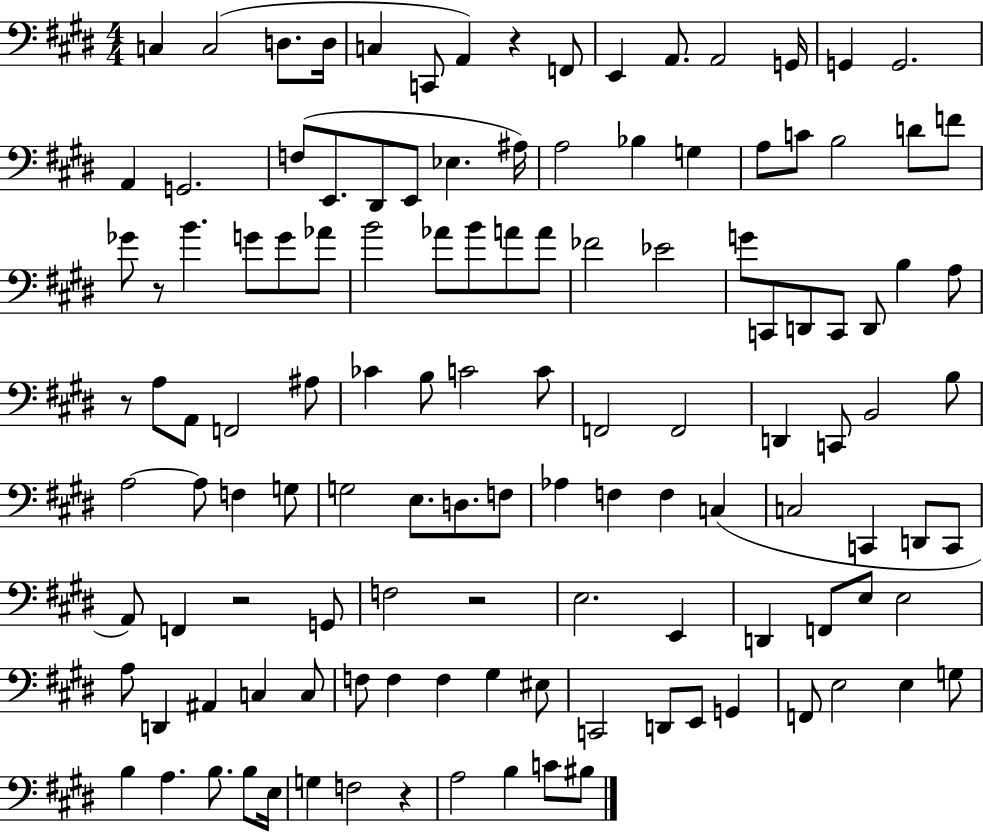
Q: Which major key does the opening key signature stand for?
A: E major